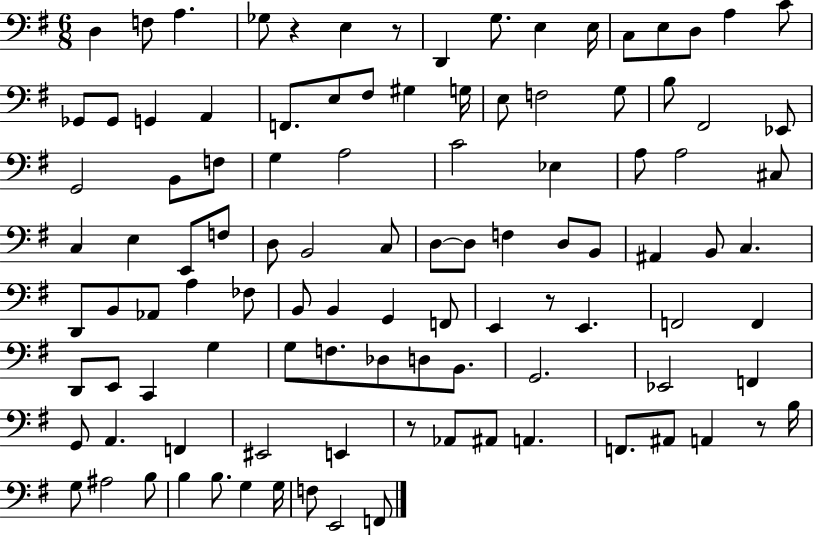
D3/q F3/e A3/q. Gb3/e R/q E3/q R/e D2/q G3/e. E3/q E3/s C3/e E3/e D3/e A3/q C4/e Gb2/e Gb2/e G2/q A2/q F2/e. E3/e F#3/e G#3/q G3/s E3/e F3/h G3/e B3/e F#2/h Eb2/e G2/h B2/e F3/e G3/q A3/h C4/h Eb3/q A3/e A3/h C#3/e C3/q E3/q E2/e F3/e D3/e B2/h C3/e D3/e D3/e F3/q D3/e B2/e A#2/q B2/e C3/q. D2/e B2/e Ab2/e A3/q Fb3/e B2/e B2/q G2/q F2/e E2/q R/e E2/q. F2/h F2/q D2/e E2/e C2/q G3/q G3/e F3/e. Db3/e D3/e B2/e. G2/h. Eb2/h F2/q G2/e A2/q. F2/q E#2/h E2/q R/e Ab2/e A#2/e A2/q. F2/e. A#2/e A2/q R/e B3/s G3/e A#3/h B3/e B3/q B3/e. G3/q G3/s F3/e E2/h F2/e